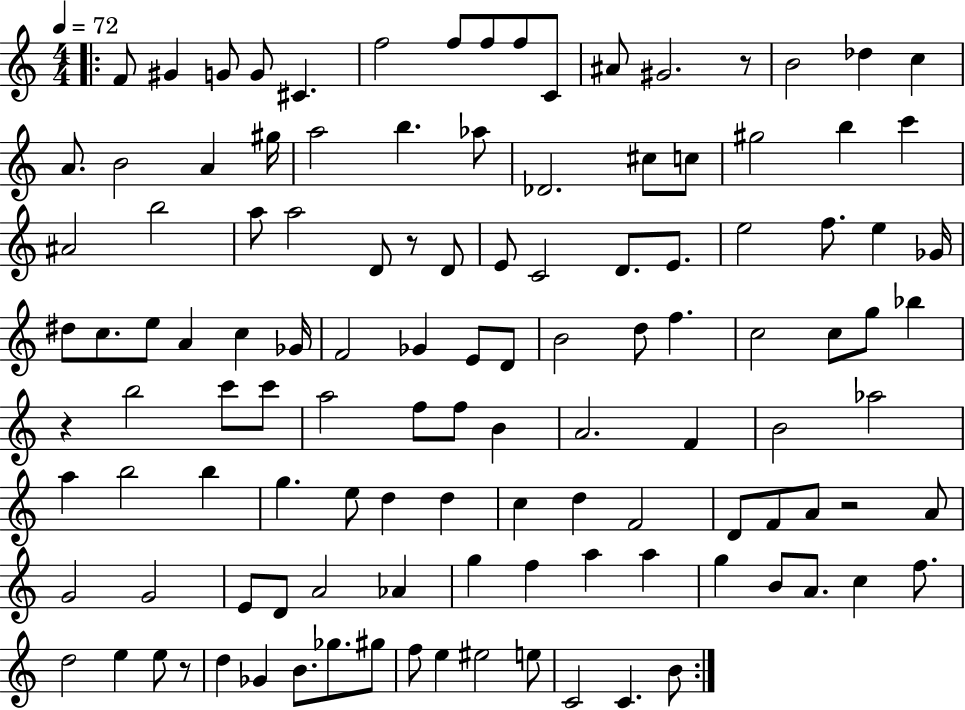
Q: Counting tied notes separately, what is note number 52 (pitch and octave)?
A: D4